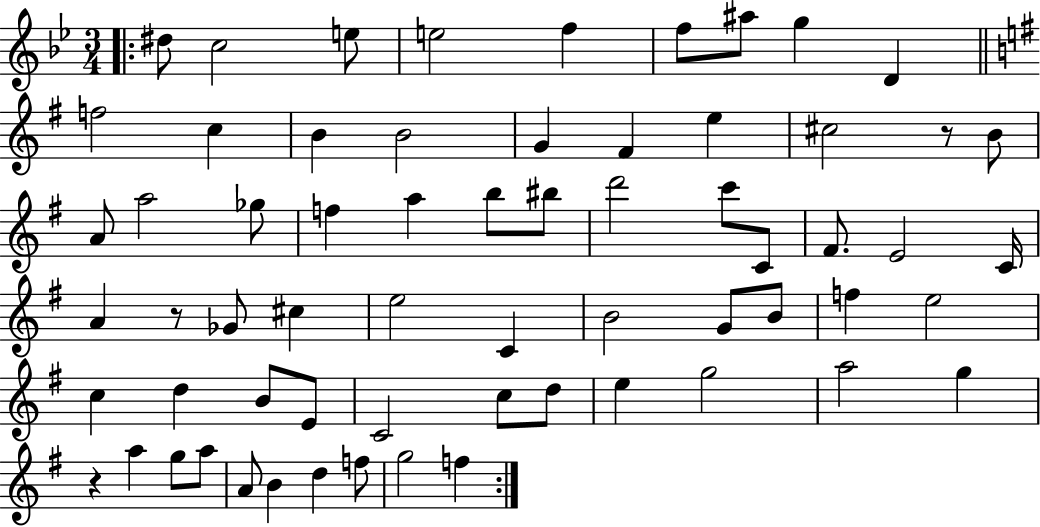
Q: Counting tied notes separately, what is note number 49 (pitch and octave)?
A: E5